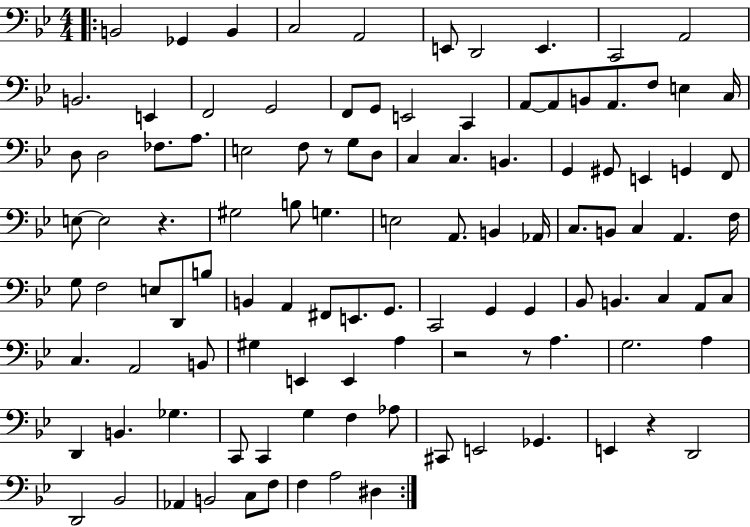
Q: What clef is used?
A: bass